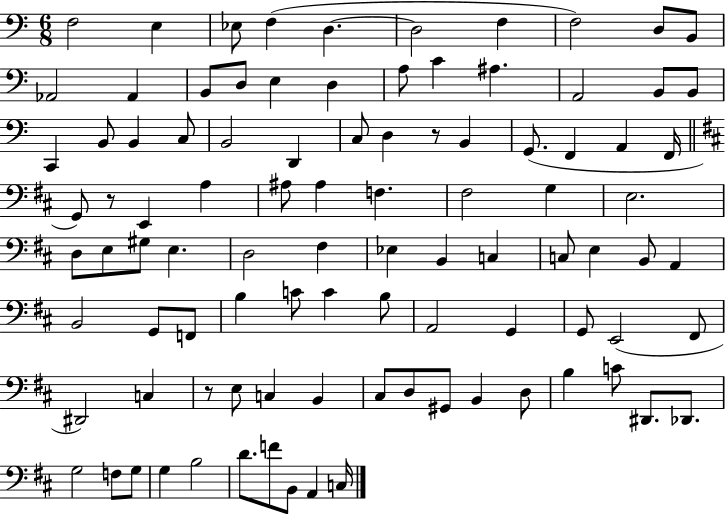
X:1
T:
M:6/8
L:1/8
K:C clef=bass
F,4 E,2 | _E, (F,2 D,3- | D,4 F,2 | F,4) D, B,, |
_A,,4 _A,,2 | B,, D, E,2 D,2 | A, C2 ^A,3 | A,,4 B,, B,, |
C,,2 B,, B,,2 C, | B,,4 D,,2 | C, D,2 z B,,2 | (G,,3/2 F,,2 A,,2 F,,/2 ||
K:Bm clef=bass
G,,) z E,,2 A,2 | ^A, ^A,2 =F,3 | F,4 G,2 | E,6 |
D, E, ^G, E,3 | D,4 F,2 | _E,2 B,,2 =C,2 | =C, E,2 B,, A,,2 |
B,,4 G,, =F,, | B,2 =C =C2 B, | A,,4 G,,2 | G,, (E,,4 F,, |
^D,,4) =C,2 | z E, =C,2 B,,2 | C, D, ^G,, B,,2 D, | B,2 =C ^D,,3/2 _D,,3/2 |
G,4 =F, G, | G,2 B,4 | D3/2 =F B,, A,,2 =C,/2 |]